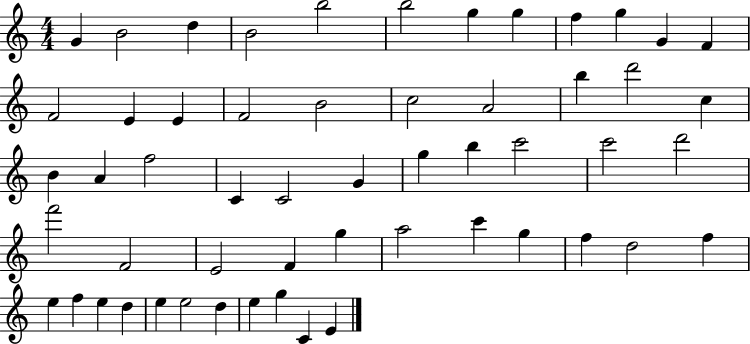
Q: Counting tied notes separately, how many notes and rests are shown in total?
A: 55